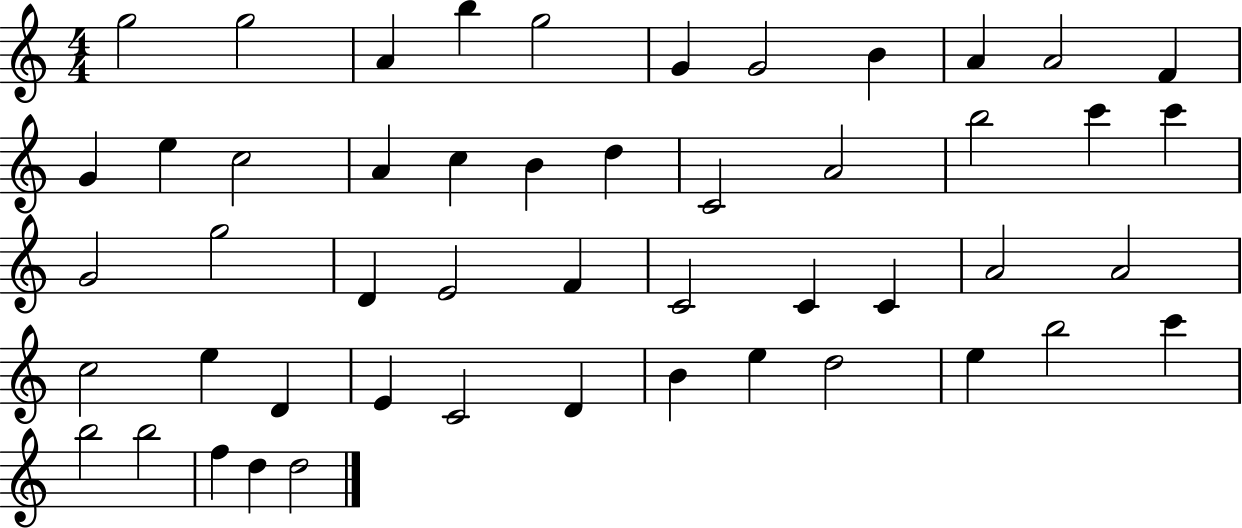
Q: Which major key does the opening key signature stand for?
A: C major